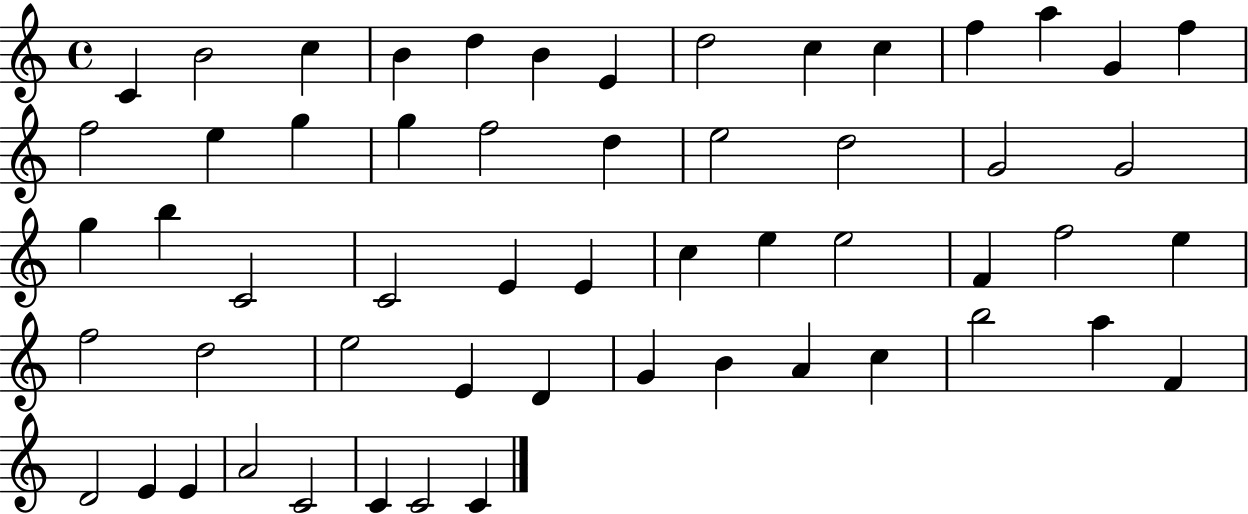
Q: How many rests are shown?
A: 0